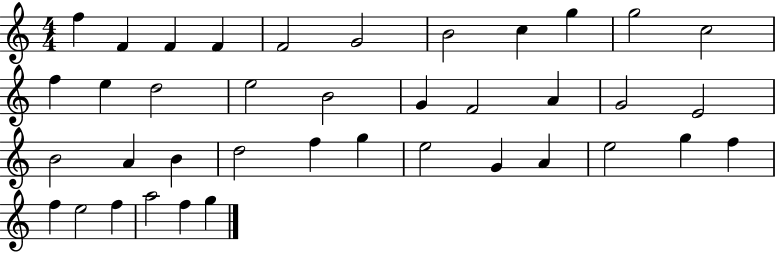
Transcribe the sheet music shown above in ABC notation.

X:1
T:
M:4/4
L:1/8
K:C
f2 F2 F2 F2 | F4 G4 | B4 c2 g2 | g4 c4 |
f2 e2 d4 | e4 B4 | G2 F4 A2 | G4 E4 |
B4 A2 B2 | d4 f2 g2 | e4 G2 A2 | e4 g2 f2 |
f2 e4 f2 | a4 f2 g2 |]